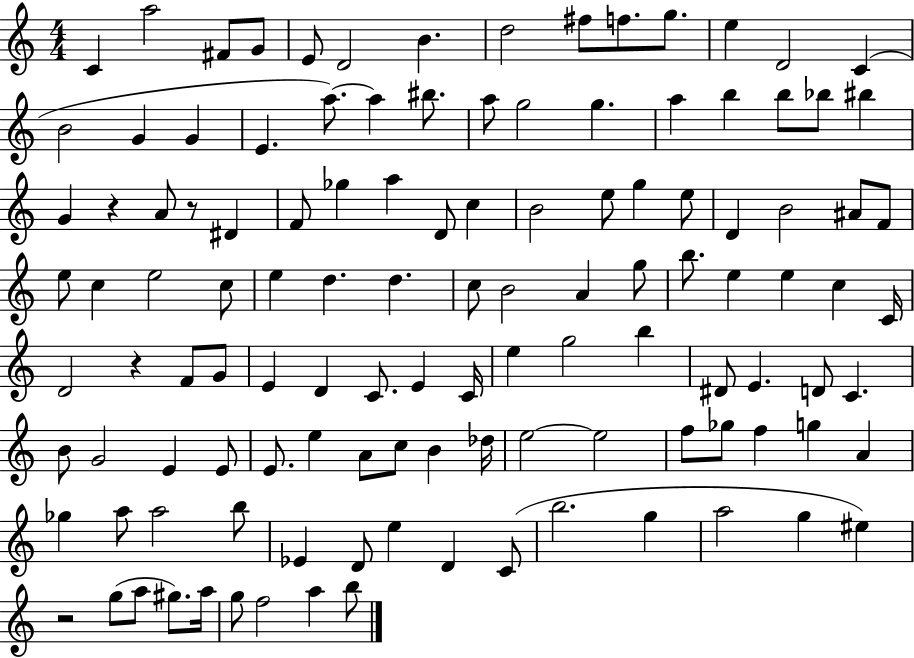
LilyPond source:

{
  \clef treble
  \numericTimeSignature
  \time 4/4
  \key c \major
  c'4 a''2 fis'8 g'8 | e'8 d'2 b'4. | d''2 fis''8 f''8. g''8. | e''4 d'2 c'4( | \break b'2 g'4 g'4 | e'4. a''8.~) a''4 bis''8. | a''8 g''2 g''4. | a''4 b''4 b''8 bes''8 bis''4 | \break g'4 r4 a'8 r8 dis'4 | f'8 ges''4 a''4 d'8 c''4 | b'2 e''8 g''4 e''8 | d'4 b'2 ais'8 f'8 | \break e''8 c''4 e''2 c''8 | e''4 d''4. d''4. | c''8 b'2 a'4 g''8 | b''8. e''4 e''4 c''4 c'16 | \break d'2 r4 f'8 g'8 | e'4 d'4 c'8. e'4 c'16 | e''4 g''2 b''4 | dis'8 e'4. d'8 c'4. | \break b'8 g'2 e'4 e'8 | e'8. e''4 a'8 c''8 b'4 des''16 | e''2~ e''2 | f''8 ges''8 f''4 g''4 a'4 | \break ges''4 a''8 a''2 b''8 | ees'4 d'8 e''4 d'4 c'8( | b''2. g''4 | a''2 g''4 eis''4) | \break r2 g''8( a''8 gis''8.) a''16 | g''8 f''2 a''4 b''8 | \bar "|."
}